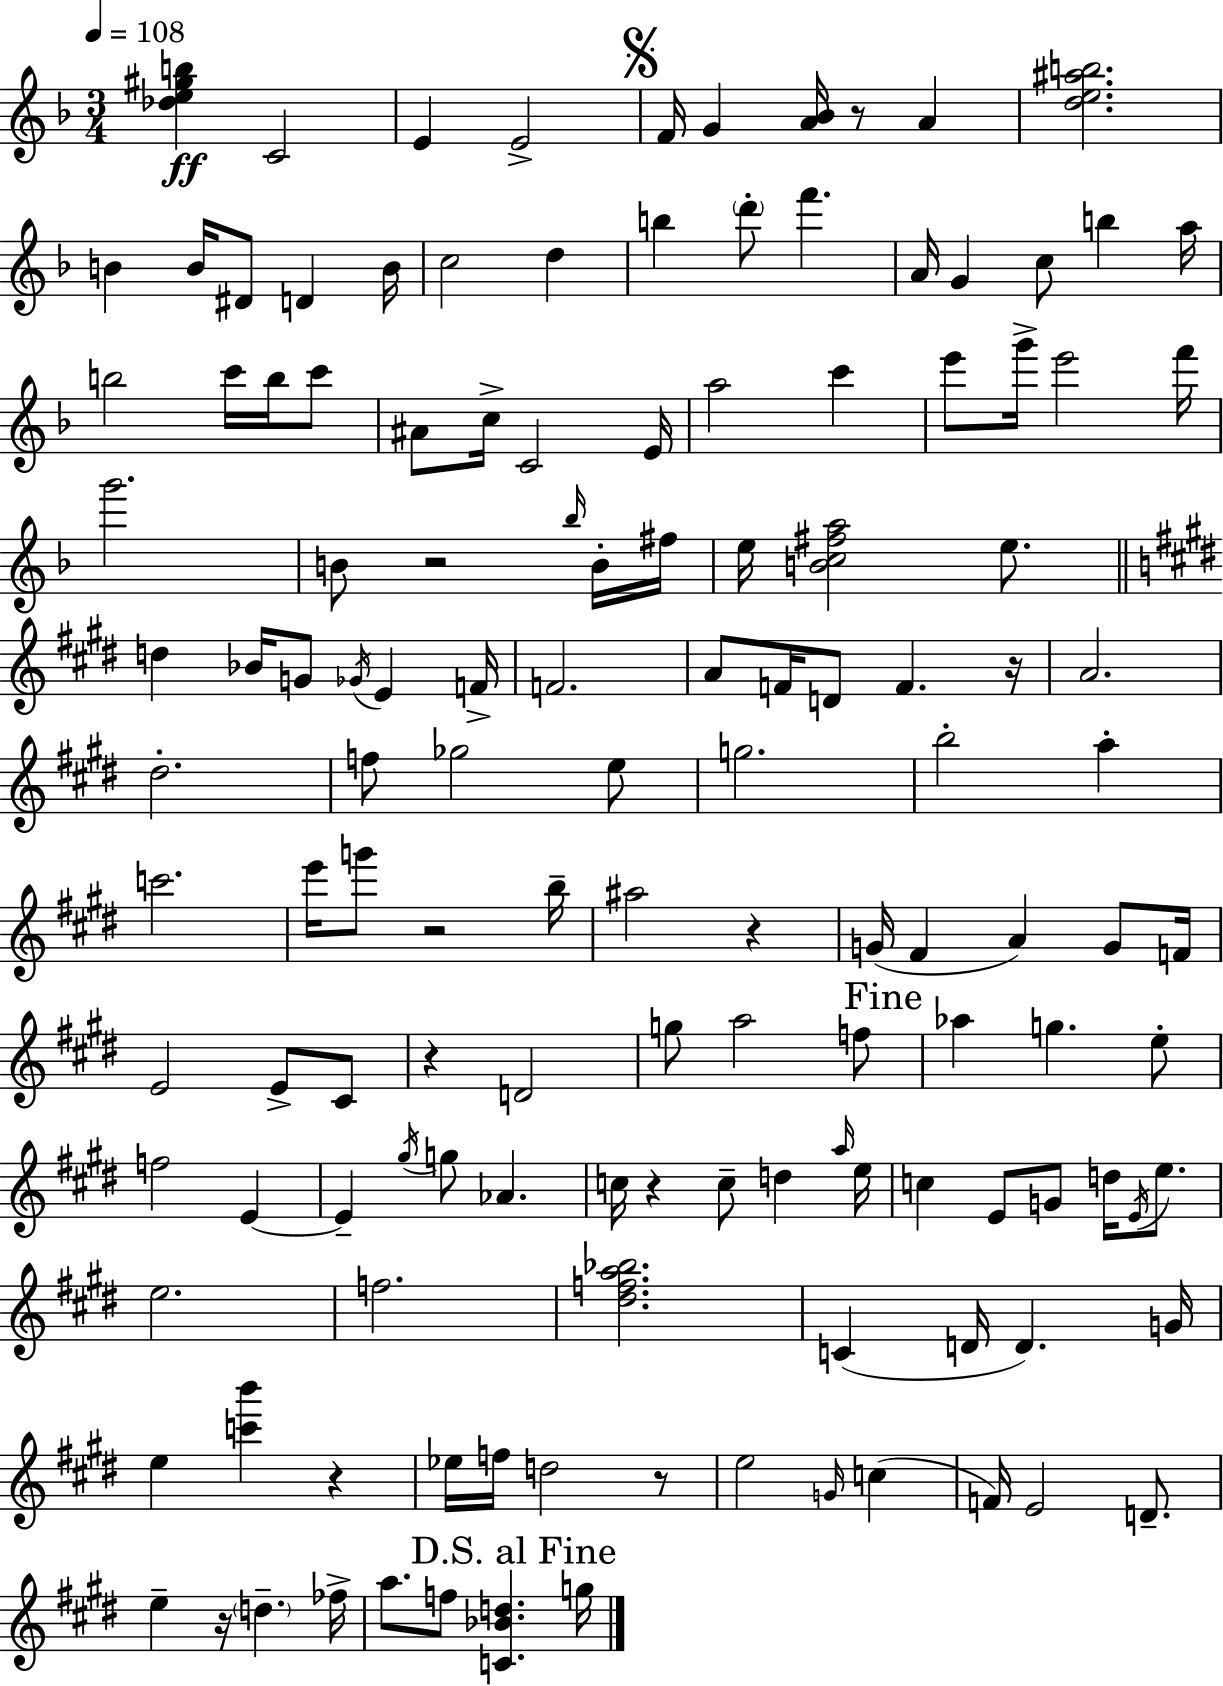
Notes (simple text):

[Db5,E5,G#5,B5]/q C4/h E4/q E4/h F4/s G4/q [A4,Bb4]/s R/e A4/q [D5,E5,A#5,B5]/h. B4/q B4/s D#4/e D4/q B4/s C5/h D5/q B5/q D6/e F6/q. A4/s G4/q C5/e B5/q A5/s B5/h C6/s B5/s C6/e A#4/e C5/s C4/h E4/s A5/h C6/q E6/e G6/s E6/h F6/s G6/h. B4/e R/h {Bb5/s} B4/s F#5/s E5/s [B4,C5,F#5,A5]/h E5/e. D5/q Bb4/s G4/e {Gb4/s} E4/q F4/s F4/h. A4/e F4/s D4/e F4/q. R/s A4/h. D#5/h. F5/e Gb5/h E5/e G5/h. B5/h A5/q C6/h. E6/s G6/e R/h B5/s A#5/h R/q G4/s F#4/q A4/q G4/e F4/s E4/h E4/e C#4/e R/q D4/h G5/e A5/h F5/e Ab5/q G5/q. E5/e F5/h E4/q E4/q {G#5/s} G5/e Ab4/q. C5/s R/q C5/e D5/q {A5/s} E5/s C5/q E4/e G4/e D5/s {E4/s} E5/e. E5/h. F5/h. [D#5,F5,A5,Bb5]/h. C4/q D4/s D4/q. G4/s E5/q [C6,B6]/q R/q Eb5/s F5/s D5/h R/e E5/h {G4/s} C5/q F4/s E4/h D4/e. E5/q R/s D5/q. Fb5/s A5/e. F5/e [C4,Bb4,D5]/q. G5/s